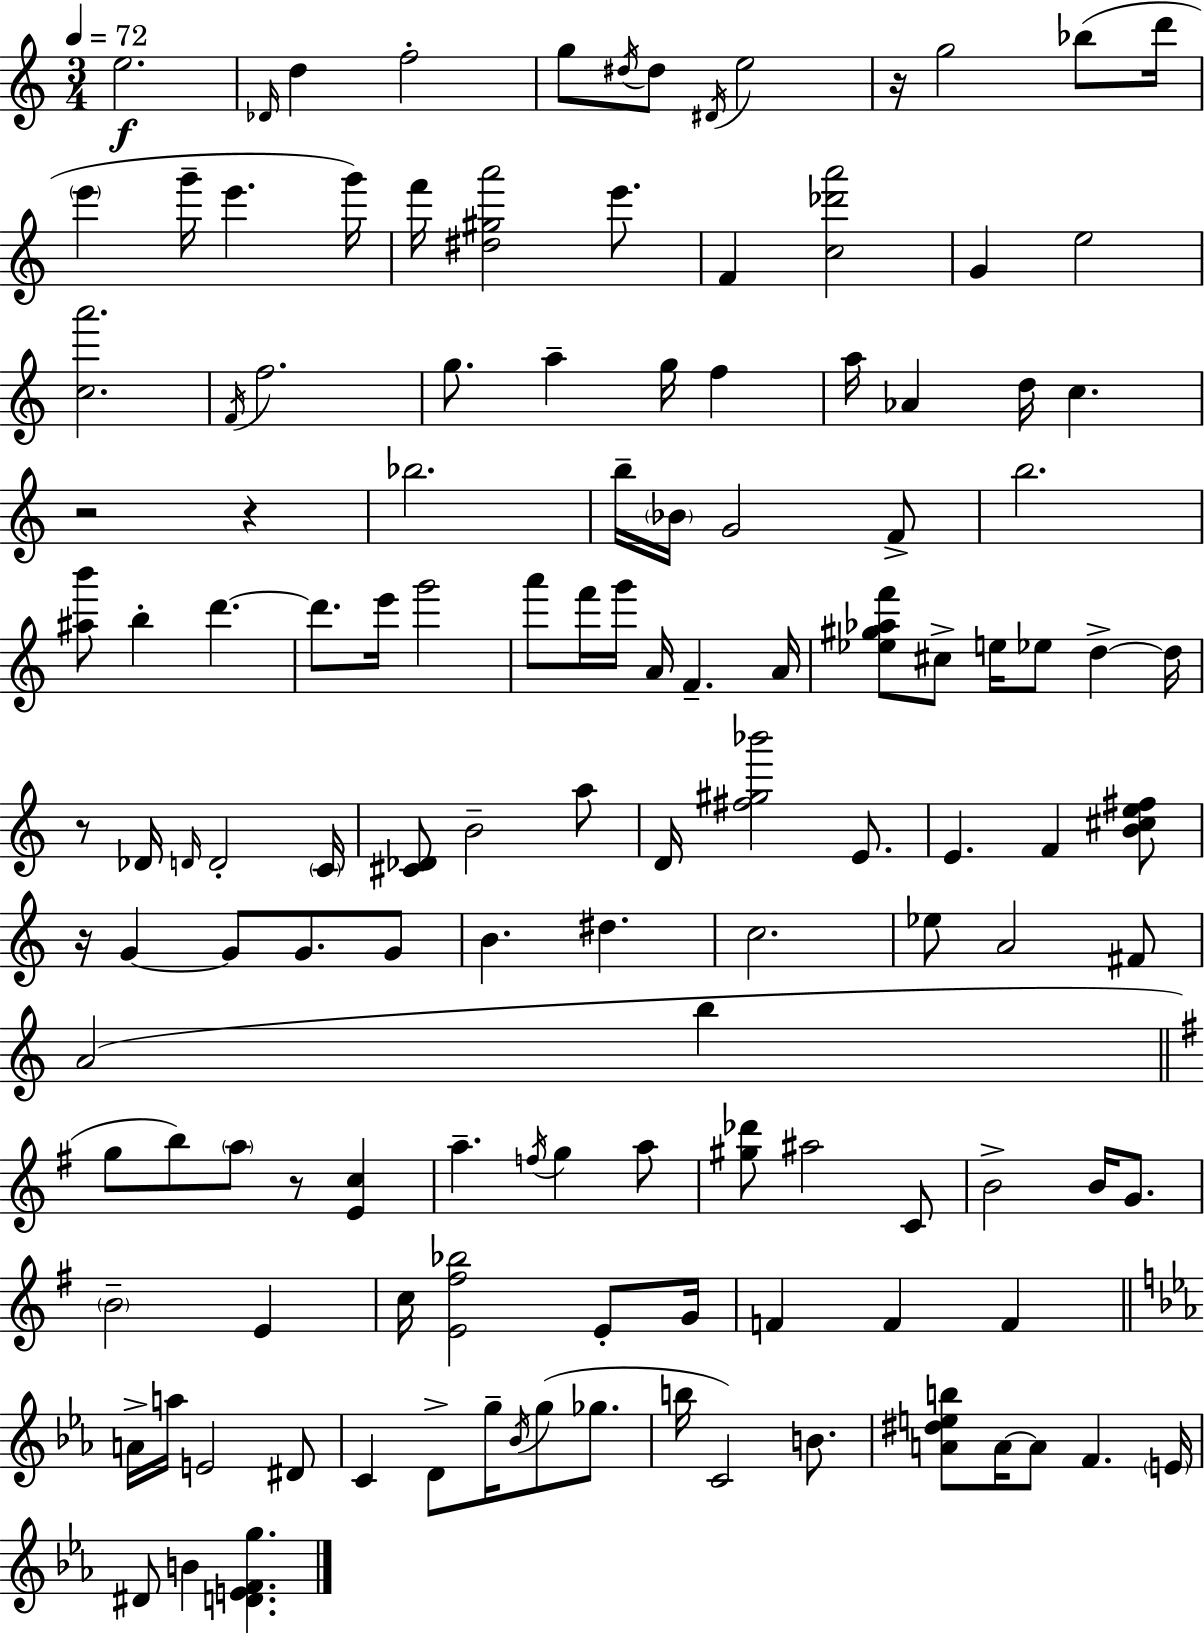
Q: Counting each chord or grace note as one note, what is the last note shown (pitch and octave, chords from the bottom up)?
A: [D4,E4,F4,G5]